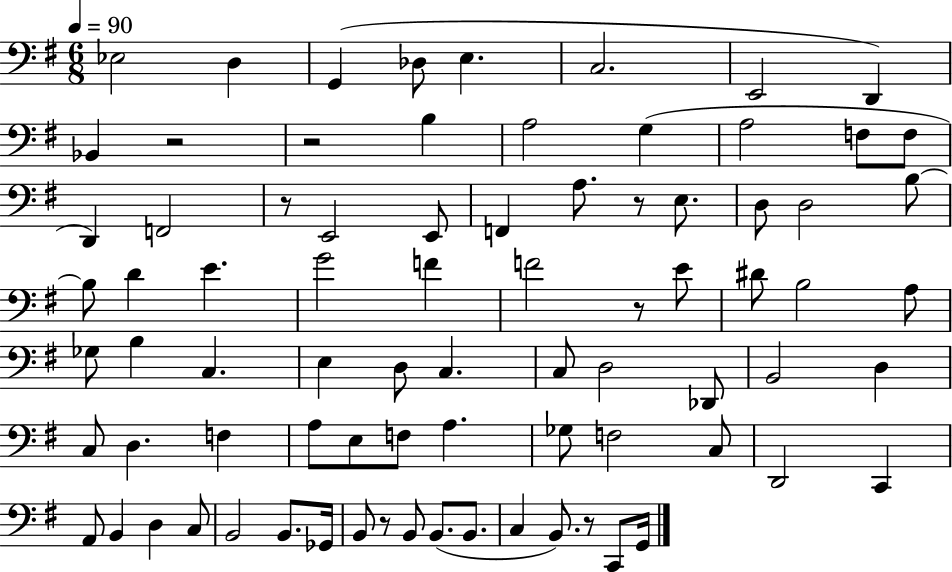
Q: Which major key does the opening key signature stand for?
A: G major